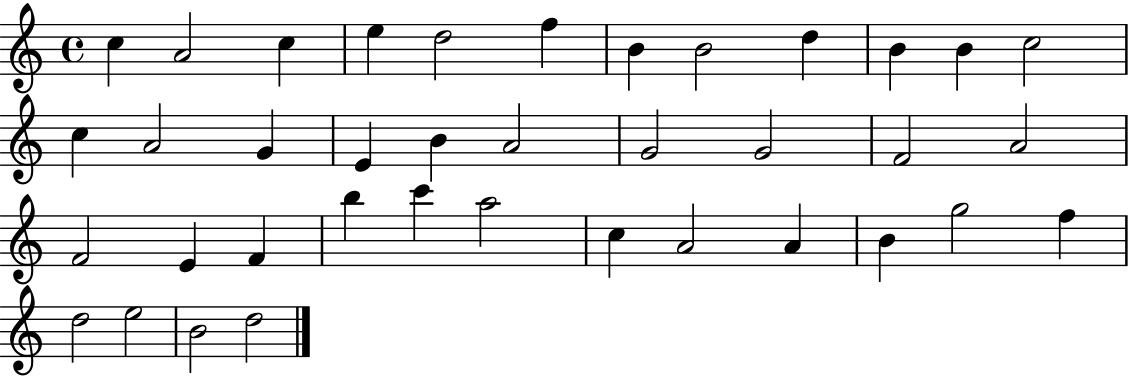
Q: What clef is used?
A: treble